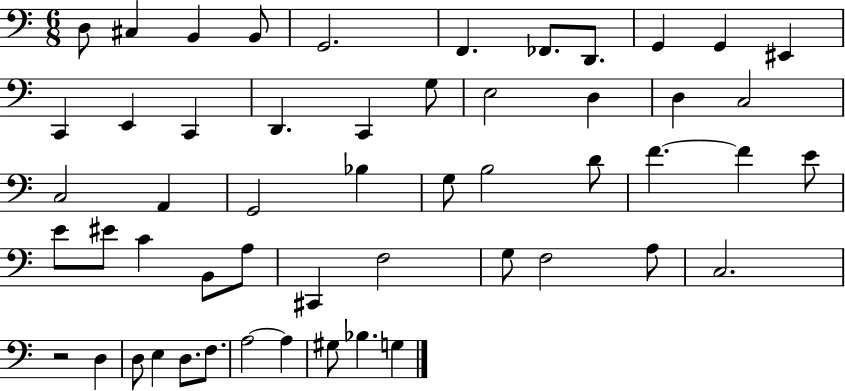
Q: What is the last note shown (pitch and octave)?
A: G3